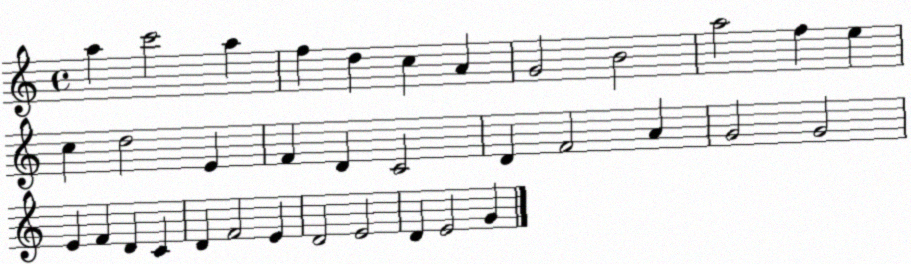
X:1
T:
M:C
L:1/8
K:C
a2 c'4 a2 | f2 d2 c2 A2 | G4 B4 | a4 f2 e2 |
c2 d4 E2 | F2 D2 C4 | D2 F4 A2 | G4 G4 |
E2 F2 D2 C2 | D2 F4 E2 | D4 E4 | D2 E4 G2 |]